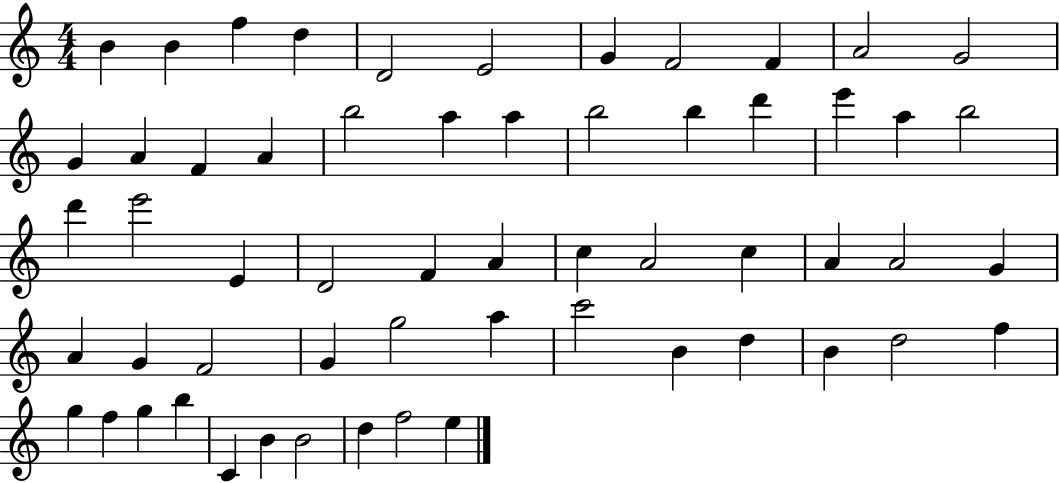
B4/q B4/q F5/q D5/q D4/h E4/h G4/q F4/h F4/q A4/h G4/h G4/q A4/q F4/q A4/q B5/h A5/q A5/q B5/h B5/q D6/q E6/q A5/q B5/h D6/q E6/h E4/q D4/h F4/q A4/q C5/q A4/h C5/q A4/q A4/h G4/q A4/q G4/q F4/h G4/q G5/h A5/q C6/h B4/q D5/q B4/q D5/h F5/q G5/q F5/q G5/q B5/q C4/q B4/q B4/h D5/q F5/h E5/q